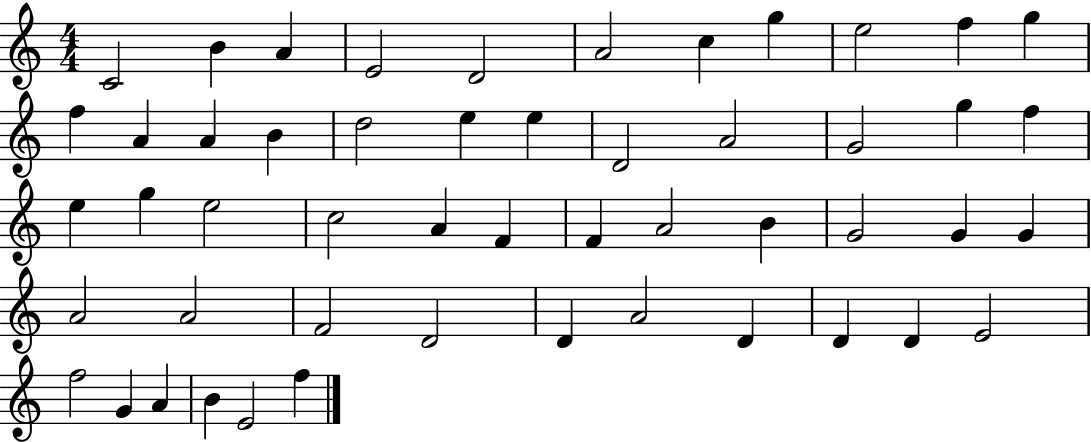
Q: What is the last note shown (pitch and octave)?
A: F5